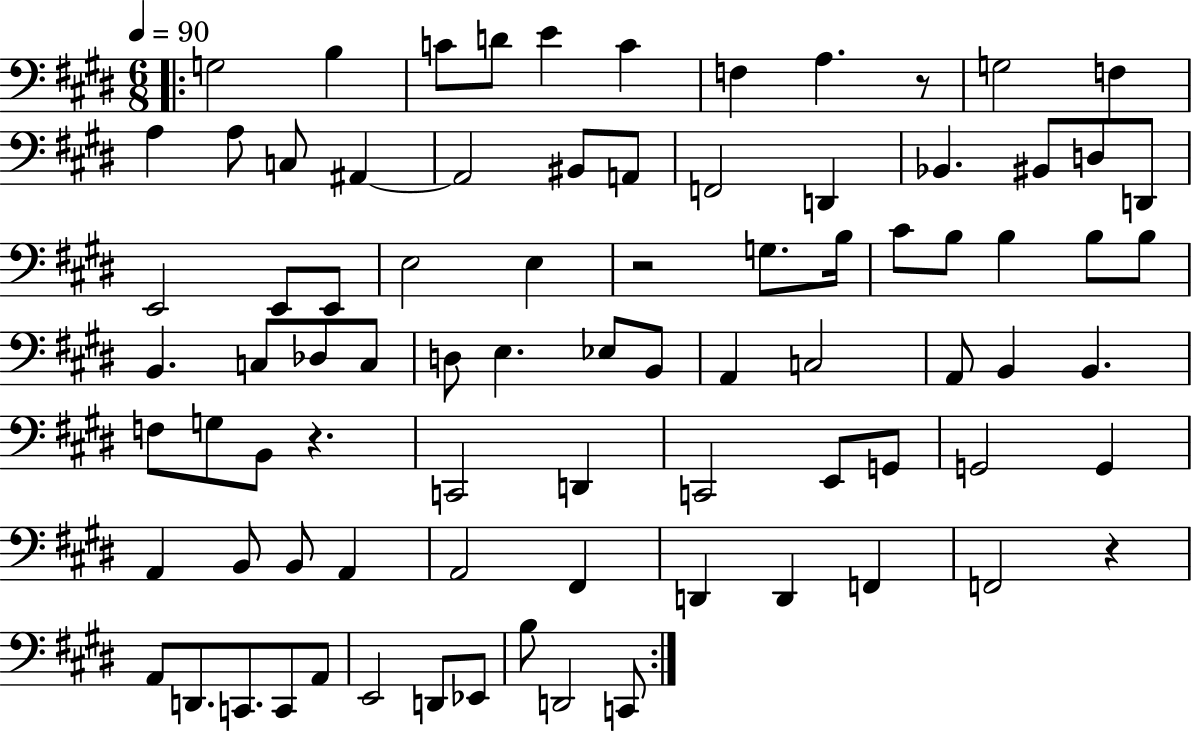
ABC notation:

X:1
T:
M:6/8
L:1/8
Q:1/4=90
K:E clef=bass
|: =G,4 B,2 | =C =D E2 =C2 | =F,2 A,3 z | =G,4 =F,2 |
A,2 A, =C, ^A,,2- | ^A,,4 ^B,, =A,, | =F,,4 =D,,2 | _B,,3 ^B,, =D, =D,, |
E,,4 E,, E,, | E,4 E,2 | z4 =G,3/2 B,/2 | C B, B,2 B, B, |
B,,3 =C, _D, =C, | =D, E,3 _E, B,, | A,,2 =C,4 | A,, B,,2 B,,3 |
=F, =G, B,, z3 | =C,,4 =D,,2 | =C,,4 E,, =G,, | =G,,4 =G,,2 |
A,,2 B,, B,, A,,2 | A,,4 F,,2 | =D,,2 =D,,2 =F,,2 | =F,,4 z2 |
A,, =D,,3/2 =C,,3/2 =C,, A,, | E,,4 =D,, _E,, | B, =D,,4 =C,, :|